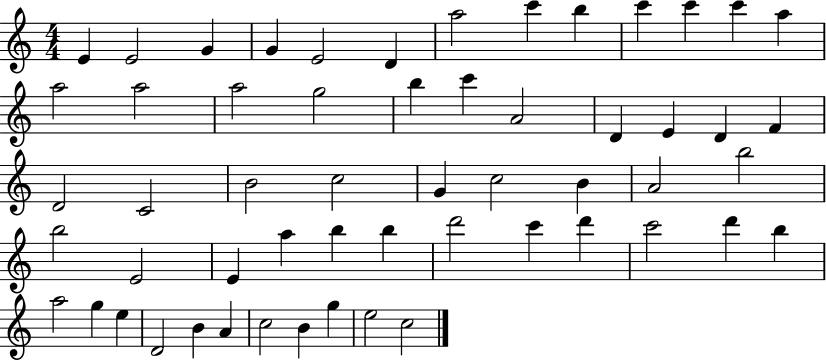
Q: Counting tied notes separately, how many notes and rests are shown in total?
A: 56